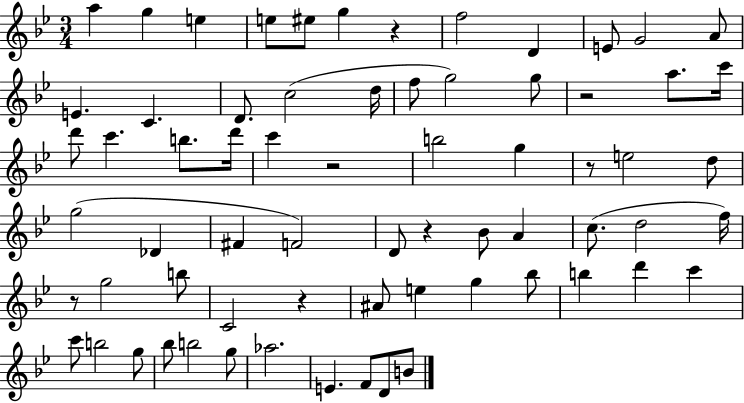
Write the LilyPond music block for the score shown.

{
  \clef treble
  \numericTimeSignature
  \time 3/4
  \key bes \major
  a''4 g''4 e''4 | e''8 eis''8 g''4 r4 | f''2 d'4 | e'8 g'2 a'8 | \break e'4. c'4. | d'8. c''2( d''16 | f''8 g''2) g''8 | r2 a''8. c'''16 | \break d'''8 c'''4. b''8. d'''16 | c'''4 r2 | b''2 g''4 | r8 e''2 d''8 | \break g''2( des'4 | fis'4 f'2) | d'8 r4 bes'8 a'4 | c''8.( d''2 f''16) | \break r8 g''2 b''8 | c'2 r4 | ais'8 e''4 g''4 bes''8 | b''4 d'''4 c'''4 | \break c'''8 b''2 g''8 | bes''8 b''2 g''8 | aes''2. | e'4. f'8 d'8 b'8 | \break \bar "|."
}